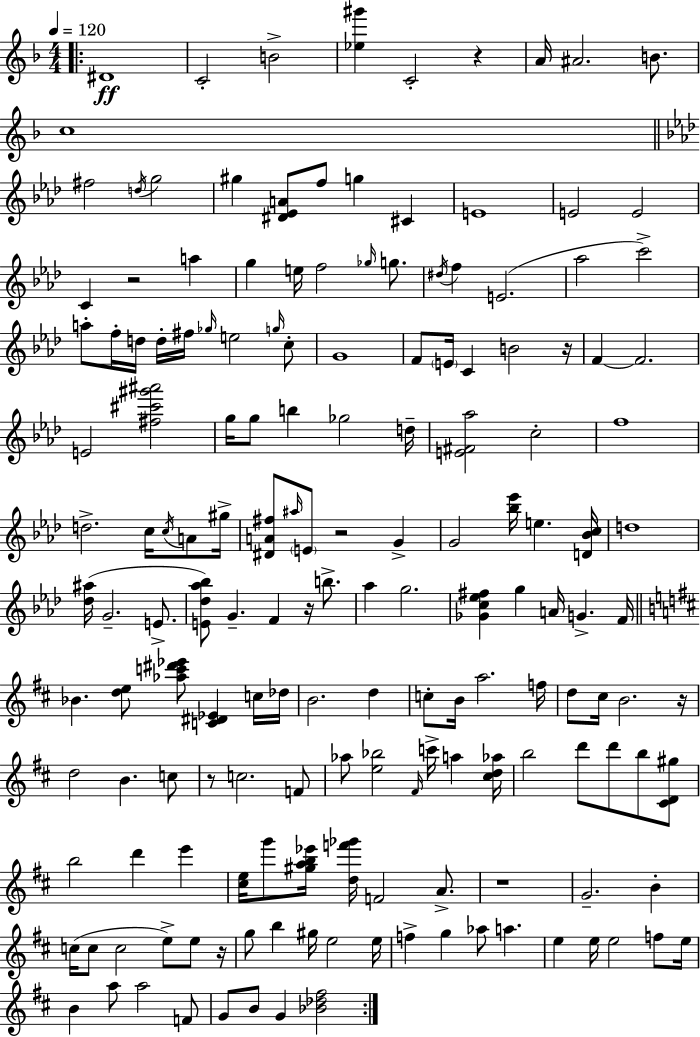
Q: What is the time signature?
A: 4/4